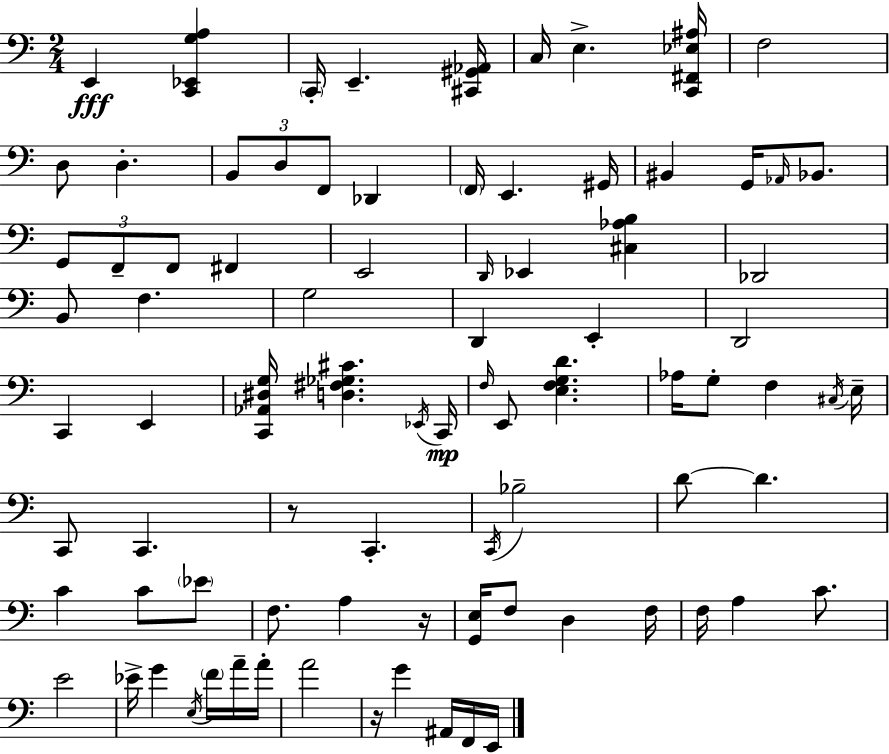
{
  \clef bass
  \numericTimeSignature
  \time 2/4
  \key c \major
  e,4\fff <c, ees, g a>4 | \parenthesize c,16-. e,4.-- <cis, gis, aes,>16 | c16 e4.-> <c, fis, ees ais>16 | f2 | \break d8 d4.-. | \tuplet 3/2 { b,8 d8 f,8 } des,4 | \parenthesize f,16 e,4. gis,16 | bis,4 g,16 \grace { aes,16 } bes,8. | \break \tuplet 3/2 { g,8 f,8-- f,8 } fis,4 | e,2 | \grace { d,16 } ees,4 <cis aes b>4 | des,2 | \break b,8 f4. | g2 | d,4 e,4-. | d,2 | \break c,4 e,4 | <c, aes, dis g>16 <d fis ges cis'>4. \acciaccatura { ees,16 } c,16\mp | \grace { f16 } e,8 <e f g d'>4. | aes16 g8-. f4 \acciaccatura { cis16 } e16-- | \break c,8 c,4. | r8 c,4.-. | \acciaccatura { c,16 } bes2-- | d'8~ d'4. | \break c'4 c'8 \parenthesize ees'8 | f8. a4 r16 | <g, e>16 f8 d4 f16 | f16 a4 c'8. | \break e'2 | ees'16-> g'4 \acciaccatura { e16 } \parenthesize f'16 a'16-- a'16-. | a'2 | r16 g'4 ais,16 f,16 e,16 | \break \bar "|."
}